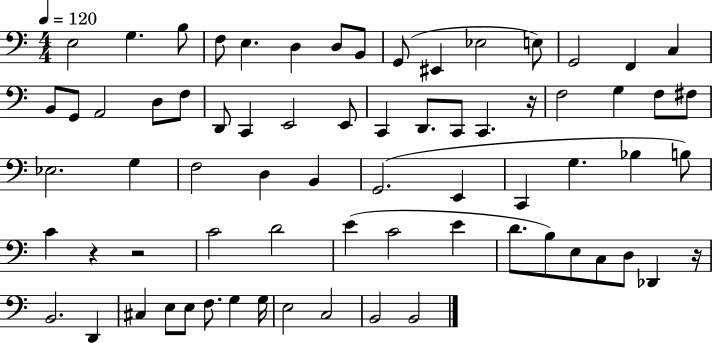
{
  \clef bass
  \numericTimeSignature
  \time 4/4
  \key c \major
  \tempo 4 = 120
  e2 g4. b8 | f8 e4. d4 d8 b,8 | g,8( eis,4 ees2 e8) | g,2 f,4 c4 | \break b,8 g,8 a,2 d8 f8 | d,8 c,4 e,2 e,8 | c,4 d,8. c,8 c,4. r16 | f2 g4 f8 fis8 | \break ees2. g4 | f2 d4 b,4 | g,2.( e,4 | c,4 g4. bes4 b8) | \break c'4 r4 r2 | c'2 d'2 | e'4( c'2 e'4 | d'8. b8) e8 c8 d8 des,4 r16 | \break b,2. d,4 | cis4 e8 e8 f8. g4 g16 | e2 c2 | b,2 b,2 | \break \bar "|."
}